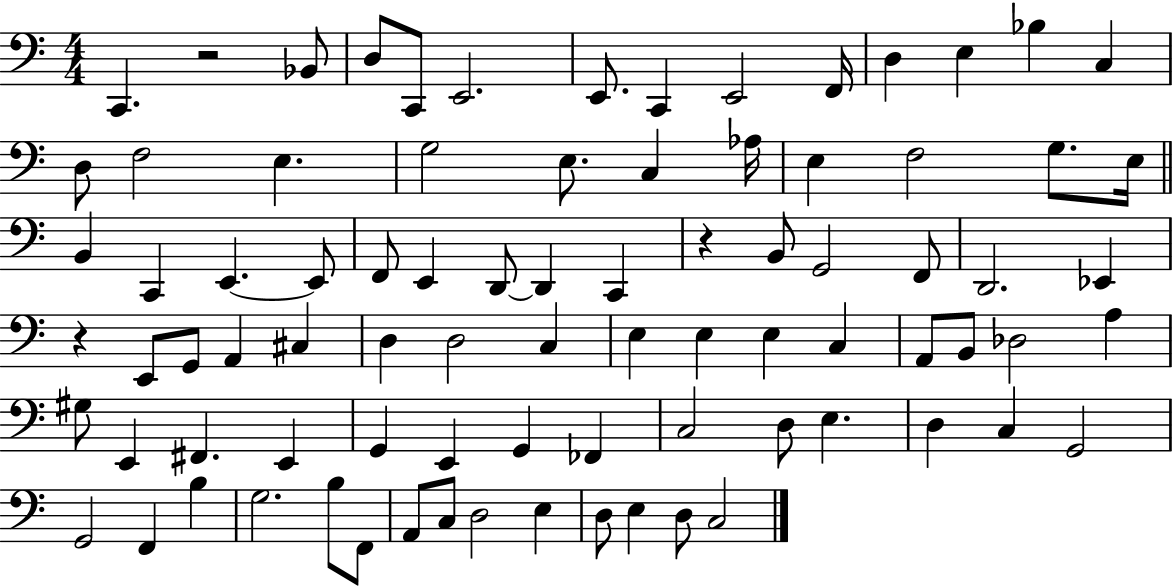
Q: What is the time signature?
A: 4/4